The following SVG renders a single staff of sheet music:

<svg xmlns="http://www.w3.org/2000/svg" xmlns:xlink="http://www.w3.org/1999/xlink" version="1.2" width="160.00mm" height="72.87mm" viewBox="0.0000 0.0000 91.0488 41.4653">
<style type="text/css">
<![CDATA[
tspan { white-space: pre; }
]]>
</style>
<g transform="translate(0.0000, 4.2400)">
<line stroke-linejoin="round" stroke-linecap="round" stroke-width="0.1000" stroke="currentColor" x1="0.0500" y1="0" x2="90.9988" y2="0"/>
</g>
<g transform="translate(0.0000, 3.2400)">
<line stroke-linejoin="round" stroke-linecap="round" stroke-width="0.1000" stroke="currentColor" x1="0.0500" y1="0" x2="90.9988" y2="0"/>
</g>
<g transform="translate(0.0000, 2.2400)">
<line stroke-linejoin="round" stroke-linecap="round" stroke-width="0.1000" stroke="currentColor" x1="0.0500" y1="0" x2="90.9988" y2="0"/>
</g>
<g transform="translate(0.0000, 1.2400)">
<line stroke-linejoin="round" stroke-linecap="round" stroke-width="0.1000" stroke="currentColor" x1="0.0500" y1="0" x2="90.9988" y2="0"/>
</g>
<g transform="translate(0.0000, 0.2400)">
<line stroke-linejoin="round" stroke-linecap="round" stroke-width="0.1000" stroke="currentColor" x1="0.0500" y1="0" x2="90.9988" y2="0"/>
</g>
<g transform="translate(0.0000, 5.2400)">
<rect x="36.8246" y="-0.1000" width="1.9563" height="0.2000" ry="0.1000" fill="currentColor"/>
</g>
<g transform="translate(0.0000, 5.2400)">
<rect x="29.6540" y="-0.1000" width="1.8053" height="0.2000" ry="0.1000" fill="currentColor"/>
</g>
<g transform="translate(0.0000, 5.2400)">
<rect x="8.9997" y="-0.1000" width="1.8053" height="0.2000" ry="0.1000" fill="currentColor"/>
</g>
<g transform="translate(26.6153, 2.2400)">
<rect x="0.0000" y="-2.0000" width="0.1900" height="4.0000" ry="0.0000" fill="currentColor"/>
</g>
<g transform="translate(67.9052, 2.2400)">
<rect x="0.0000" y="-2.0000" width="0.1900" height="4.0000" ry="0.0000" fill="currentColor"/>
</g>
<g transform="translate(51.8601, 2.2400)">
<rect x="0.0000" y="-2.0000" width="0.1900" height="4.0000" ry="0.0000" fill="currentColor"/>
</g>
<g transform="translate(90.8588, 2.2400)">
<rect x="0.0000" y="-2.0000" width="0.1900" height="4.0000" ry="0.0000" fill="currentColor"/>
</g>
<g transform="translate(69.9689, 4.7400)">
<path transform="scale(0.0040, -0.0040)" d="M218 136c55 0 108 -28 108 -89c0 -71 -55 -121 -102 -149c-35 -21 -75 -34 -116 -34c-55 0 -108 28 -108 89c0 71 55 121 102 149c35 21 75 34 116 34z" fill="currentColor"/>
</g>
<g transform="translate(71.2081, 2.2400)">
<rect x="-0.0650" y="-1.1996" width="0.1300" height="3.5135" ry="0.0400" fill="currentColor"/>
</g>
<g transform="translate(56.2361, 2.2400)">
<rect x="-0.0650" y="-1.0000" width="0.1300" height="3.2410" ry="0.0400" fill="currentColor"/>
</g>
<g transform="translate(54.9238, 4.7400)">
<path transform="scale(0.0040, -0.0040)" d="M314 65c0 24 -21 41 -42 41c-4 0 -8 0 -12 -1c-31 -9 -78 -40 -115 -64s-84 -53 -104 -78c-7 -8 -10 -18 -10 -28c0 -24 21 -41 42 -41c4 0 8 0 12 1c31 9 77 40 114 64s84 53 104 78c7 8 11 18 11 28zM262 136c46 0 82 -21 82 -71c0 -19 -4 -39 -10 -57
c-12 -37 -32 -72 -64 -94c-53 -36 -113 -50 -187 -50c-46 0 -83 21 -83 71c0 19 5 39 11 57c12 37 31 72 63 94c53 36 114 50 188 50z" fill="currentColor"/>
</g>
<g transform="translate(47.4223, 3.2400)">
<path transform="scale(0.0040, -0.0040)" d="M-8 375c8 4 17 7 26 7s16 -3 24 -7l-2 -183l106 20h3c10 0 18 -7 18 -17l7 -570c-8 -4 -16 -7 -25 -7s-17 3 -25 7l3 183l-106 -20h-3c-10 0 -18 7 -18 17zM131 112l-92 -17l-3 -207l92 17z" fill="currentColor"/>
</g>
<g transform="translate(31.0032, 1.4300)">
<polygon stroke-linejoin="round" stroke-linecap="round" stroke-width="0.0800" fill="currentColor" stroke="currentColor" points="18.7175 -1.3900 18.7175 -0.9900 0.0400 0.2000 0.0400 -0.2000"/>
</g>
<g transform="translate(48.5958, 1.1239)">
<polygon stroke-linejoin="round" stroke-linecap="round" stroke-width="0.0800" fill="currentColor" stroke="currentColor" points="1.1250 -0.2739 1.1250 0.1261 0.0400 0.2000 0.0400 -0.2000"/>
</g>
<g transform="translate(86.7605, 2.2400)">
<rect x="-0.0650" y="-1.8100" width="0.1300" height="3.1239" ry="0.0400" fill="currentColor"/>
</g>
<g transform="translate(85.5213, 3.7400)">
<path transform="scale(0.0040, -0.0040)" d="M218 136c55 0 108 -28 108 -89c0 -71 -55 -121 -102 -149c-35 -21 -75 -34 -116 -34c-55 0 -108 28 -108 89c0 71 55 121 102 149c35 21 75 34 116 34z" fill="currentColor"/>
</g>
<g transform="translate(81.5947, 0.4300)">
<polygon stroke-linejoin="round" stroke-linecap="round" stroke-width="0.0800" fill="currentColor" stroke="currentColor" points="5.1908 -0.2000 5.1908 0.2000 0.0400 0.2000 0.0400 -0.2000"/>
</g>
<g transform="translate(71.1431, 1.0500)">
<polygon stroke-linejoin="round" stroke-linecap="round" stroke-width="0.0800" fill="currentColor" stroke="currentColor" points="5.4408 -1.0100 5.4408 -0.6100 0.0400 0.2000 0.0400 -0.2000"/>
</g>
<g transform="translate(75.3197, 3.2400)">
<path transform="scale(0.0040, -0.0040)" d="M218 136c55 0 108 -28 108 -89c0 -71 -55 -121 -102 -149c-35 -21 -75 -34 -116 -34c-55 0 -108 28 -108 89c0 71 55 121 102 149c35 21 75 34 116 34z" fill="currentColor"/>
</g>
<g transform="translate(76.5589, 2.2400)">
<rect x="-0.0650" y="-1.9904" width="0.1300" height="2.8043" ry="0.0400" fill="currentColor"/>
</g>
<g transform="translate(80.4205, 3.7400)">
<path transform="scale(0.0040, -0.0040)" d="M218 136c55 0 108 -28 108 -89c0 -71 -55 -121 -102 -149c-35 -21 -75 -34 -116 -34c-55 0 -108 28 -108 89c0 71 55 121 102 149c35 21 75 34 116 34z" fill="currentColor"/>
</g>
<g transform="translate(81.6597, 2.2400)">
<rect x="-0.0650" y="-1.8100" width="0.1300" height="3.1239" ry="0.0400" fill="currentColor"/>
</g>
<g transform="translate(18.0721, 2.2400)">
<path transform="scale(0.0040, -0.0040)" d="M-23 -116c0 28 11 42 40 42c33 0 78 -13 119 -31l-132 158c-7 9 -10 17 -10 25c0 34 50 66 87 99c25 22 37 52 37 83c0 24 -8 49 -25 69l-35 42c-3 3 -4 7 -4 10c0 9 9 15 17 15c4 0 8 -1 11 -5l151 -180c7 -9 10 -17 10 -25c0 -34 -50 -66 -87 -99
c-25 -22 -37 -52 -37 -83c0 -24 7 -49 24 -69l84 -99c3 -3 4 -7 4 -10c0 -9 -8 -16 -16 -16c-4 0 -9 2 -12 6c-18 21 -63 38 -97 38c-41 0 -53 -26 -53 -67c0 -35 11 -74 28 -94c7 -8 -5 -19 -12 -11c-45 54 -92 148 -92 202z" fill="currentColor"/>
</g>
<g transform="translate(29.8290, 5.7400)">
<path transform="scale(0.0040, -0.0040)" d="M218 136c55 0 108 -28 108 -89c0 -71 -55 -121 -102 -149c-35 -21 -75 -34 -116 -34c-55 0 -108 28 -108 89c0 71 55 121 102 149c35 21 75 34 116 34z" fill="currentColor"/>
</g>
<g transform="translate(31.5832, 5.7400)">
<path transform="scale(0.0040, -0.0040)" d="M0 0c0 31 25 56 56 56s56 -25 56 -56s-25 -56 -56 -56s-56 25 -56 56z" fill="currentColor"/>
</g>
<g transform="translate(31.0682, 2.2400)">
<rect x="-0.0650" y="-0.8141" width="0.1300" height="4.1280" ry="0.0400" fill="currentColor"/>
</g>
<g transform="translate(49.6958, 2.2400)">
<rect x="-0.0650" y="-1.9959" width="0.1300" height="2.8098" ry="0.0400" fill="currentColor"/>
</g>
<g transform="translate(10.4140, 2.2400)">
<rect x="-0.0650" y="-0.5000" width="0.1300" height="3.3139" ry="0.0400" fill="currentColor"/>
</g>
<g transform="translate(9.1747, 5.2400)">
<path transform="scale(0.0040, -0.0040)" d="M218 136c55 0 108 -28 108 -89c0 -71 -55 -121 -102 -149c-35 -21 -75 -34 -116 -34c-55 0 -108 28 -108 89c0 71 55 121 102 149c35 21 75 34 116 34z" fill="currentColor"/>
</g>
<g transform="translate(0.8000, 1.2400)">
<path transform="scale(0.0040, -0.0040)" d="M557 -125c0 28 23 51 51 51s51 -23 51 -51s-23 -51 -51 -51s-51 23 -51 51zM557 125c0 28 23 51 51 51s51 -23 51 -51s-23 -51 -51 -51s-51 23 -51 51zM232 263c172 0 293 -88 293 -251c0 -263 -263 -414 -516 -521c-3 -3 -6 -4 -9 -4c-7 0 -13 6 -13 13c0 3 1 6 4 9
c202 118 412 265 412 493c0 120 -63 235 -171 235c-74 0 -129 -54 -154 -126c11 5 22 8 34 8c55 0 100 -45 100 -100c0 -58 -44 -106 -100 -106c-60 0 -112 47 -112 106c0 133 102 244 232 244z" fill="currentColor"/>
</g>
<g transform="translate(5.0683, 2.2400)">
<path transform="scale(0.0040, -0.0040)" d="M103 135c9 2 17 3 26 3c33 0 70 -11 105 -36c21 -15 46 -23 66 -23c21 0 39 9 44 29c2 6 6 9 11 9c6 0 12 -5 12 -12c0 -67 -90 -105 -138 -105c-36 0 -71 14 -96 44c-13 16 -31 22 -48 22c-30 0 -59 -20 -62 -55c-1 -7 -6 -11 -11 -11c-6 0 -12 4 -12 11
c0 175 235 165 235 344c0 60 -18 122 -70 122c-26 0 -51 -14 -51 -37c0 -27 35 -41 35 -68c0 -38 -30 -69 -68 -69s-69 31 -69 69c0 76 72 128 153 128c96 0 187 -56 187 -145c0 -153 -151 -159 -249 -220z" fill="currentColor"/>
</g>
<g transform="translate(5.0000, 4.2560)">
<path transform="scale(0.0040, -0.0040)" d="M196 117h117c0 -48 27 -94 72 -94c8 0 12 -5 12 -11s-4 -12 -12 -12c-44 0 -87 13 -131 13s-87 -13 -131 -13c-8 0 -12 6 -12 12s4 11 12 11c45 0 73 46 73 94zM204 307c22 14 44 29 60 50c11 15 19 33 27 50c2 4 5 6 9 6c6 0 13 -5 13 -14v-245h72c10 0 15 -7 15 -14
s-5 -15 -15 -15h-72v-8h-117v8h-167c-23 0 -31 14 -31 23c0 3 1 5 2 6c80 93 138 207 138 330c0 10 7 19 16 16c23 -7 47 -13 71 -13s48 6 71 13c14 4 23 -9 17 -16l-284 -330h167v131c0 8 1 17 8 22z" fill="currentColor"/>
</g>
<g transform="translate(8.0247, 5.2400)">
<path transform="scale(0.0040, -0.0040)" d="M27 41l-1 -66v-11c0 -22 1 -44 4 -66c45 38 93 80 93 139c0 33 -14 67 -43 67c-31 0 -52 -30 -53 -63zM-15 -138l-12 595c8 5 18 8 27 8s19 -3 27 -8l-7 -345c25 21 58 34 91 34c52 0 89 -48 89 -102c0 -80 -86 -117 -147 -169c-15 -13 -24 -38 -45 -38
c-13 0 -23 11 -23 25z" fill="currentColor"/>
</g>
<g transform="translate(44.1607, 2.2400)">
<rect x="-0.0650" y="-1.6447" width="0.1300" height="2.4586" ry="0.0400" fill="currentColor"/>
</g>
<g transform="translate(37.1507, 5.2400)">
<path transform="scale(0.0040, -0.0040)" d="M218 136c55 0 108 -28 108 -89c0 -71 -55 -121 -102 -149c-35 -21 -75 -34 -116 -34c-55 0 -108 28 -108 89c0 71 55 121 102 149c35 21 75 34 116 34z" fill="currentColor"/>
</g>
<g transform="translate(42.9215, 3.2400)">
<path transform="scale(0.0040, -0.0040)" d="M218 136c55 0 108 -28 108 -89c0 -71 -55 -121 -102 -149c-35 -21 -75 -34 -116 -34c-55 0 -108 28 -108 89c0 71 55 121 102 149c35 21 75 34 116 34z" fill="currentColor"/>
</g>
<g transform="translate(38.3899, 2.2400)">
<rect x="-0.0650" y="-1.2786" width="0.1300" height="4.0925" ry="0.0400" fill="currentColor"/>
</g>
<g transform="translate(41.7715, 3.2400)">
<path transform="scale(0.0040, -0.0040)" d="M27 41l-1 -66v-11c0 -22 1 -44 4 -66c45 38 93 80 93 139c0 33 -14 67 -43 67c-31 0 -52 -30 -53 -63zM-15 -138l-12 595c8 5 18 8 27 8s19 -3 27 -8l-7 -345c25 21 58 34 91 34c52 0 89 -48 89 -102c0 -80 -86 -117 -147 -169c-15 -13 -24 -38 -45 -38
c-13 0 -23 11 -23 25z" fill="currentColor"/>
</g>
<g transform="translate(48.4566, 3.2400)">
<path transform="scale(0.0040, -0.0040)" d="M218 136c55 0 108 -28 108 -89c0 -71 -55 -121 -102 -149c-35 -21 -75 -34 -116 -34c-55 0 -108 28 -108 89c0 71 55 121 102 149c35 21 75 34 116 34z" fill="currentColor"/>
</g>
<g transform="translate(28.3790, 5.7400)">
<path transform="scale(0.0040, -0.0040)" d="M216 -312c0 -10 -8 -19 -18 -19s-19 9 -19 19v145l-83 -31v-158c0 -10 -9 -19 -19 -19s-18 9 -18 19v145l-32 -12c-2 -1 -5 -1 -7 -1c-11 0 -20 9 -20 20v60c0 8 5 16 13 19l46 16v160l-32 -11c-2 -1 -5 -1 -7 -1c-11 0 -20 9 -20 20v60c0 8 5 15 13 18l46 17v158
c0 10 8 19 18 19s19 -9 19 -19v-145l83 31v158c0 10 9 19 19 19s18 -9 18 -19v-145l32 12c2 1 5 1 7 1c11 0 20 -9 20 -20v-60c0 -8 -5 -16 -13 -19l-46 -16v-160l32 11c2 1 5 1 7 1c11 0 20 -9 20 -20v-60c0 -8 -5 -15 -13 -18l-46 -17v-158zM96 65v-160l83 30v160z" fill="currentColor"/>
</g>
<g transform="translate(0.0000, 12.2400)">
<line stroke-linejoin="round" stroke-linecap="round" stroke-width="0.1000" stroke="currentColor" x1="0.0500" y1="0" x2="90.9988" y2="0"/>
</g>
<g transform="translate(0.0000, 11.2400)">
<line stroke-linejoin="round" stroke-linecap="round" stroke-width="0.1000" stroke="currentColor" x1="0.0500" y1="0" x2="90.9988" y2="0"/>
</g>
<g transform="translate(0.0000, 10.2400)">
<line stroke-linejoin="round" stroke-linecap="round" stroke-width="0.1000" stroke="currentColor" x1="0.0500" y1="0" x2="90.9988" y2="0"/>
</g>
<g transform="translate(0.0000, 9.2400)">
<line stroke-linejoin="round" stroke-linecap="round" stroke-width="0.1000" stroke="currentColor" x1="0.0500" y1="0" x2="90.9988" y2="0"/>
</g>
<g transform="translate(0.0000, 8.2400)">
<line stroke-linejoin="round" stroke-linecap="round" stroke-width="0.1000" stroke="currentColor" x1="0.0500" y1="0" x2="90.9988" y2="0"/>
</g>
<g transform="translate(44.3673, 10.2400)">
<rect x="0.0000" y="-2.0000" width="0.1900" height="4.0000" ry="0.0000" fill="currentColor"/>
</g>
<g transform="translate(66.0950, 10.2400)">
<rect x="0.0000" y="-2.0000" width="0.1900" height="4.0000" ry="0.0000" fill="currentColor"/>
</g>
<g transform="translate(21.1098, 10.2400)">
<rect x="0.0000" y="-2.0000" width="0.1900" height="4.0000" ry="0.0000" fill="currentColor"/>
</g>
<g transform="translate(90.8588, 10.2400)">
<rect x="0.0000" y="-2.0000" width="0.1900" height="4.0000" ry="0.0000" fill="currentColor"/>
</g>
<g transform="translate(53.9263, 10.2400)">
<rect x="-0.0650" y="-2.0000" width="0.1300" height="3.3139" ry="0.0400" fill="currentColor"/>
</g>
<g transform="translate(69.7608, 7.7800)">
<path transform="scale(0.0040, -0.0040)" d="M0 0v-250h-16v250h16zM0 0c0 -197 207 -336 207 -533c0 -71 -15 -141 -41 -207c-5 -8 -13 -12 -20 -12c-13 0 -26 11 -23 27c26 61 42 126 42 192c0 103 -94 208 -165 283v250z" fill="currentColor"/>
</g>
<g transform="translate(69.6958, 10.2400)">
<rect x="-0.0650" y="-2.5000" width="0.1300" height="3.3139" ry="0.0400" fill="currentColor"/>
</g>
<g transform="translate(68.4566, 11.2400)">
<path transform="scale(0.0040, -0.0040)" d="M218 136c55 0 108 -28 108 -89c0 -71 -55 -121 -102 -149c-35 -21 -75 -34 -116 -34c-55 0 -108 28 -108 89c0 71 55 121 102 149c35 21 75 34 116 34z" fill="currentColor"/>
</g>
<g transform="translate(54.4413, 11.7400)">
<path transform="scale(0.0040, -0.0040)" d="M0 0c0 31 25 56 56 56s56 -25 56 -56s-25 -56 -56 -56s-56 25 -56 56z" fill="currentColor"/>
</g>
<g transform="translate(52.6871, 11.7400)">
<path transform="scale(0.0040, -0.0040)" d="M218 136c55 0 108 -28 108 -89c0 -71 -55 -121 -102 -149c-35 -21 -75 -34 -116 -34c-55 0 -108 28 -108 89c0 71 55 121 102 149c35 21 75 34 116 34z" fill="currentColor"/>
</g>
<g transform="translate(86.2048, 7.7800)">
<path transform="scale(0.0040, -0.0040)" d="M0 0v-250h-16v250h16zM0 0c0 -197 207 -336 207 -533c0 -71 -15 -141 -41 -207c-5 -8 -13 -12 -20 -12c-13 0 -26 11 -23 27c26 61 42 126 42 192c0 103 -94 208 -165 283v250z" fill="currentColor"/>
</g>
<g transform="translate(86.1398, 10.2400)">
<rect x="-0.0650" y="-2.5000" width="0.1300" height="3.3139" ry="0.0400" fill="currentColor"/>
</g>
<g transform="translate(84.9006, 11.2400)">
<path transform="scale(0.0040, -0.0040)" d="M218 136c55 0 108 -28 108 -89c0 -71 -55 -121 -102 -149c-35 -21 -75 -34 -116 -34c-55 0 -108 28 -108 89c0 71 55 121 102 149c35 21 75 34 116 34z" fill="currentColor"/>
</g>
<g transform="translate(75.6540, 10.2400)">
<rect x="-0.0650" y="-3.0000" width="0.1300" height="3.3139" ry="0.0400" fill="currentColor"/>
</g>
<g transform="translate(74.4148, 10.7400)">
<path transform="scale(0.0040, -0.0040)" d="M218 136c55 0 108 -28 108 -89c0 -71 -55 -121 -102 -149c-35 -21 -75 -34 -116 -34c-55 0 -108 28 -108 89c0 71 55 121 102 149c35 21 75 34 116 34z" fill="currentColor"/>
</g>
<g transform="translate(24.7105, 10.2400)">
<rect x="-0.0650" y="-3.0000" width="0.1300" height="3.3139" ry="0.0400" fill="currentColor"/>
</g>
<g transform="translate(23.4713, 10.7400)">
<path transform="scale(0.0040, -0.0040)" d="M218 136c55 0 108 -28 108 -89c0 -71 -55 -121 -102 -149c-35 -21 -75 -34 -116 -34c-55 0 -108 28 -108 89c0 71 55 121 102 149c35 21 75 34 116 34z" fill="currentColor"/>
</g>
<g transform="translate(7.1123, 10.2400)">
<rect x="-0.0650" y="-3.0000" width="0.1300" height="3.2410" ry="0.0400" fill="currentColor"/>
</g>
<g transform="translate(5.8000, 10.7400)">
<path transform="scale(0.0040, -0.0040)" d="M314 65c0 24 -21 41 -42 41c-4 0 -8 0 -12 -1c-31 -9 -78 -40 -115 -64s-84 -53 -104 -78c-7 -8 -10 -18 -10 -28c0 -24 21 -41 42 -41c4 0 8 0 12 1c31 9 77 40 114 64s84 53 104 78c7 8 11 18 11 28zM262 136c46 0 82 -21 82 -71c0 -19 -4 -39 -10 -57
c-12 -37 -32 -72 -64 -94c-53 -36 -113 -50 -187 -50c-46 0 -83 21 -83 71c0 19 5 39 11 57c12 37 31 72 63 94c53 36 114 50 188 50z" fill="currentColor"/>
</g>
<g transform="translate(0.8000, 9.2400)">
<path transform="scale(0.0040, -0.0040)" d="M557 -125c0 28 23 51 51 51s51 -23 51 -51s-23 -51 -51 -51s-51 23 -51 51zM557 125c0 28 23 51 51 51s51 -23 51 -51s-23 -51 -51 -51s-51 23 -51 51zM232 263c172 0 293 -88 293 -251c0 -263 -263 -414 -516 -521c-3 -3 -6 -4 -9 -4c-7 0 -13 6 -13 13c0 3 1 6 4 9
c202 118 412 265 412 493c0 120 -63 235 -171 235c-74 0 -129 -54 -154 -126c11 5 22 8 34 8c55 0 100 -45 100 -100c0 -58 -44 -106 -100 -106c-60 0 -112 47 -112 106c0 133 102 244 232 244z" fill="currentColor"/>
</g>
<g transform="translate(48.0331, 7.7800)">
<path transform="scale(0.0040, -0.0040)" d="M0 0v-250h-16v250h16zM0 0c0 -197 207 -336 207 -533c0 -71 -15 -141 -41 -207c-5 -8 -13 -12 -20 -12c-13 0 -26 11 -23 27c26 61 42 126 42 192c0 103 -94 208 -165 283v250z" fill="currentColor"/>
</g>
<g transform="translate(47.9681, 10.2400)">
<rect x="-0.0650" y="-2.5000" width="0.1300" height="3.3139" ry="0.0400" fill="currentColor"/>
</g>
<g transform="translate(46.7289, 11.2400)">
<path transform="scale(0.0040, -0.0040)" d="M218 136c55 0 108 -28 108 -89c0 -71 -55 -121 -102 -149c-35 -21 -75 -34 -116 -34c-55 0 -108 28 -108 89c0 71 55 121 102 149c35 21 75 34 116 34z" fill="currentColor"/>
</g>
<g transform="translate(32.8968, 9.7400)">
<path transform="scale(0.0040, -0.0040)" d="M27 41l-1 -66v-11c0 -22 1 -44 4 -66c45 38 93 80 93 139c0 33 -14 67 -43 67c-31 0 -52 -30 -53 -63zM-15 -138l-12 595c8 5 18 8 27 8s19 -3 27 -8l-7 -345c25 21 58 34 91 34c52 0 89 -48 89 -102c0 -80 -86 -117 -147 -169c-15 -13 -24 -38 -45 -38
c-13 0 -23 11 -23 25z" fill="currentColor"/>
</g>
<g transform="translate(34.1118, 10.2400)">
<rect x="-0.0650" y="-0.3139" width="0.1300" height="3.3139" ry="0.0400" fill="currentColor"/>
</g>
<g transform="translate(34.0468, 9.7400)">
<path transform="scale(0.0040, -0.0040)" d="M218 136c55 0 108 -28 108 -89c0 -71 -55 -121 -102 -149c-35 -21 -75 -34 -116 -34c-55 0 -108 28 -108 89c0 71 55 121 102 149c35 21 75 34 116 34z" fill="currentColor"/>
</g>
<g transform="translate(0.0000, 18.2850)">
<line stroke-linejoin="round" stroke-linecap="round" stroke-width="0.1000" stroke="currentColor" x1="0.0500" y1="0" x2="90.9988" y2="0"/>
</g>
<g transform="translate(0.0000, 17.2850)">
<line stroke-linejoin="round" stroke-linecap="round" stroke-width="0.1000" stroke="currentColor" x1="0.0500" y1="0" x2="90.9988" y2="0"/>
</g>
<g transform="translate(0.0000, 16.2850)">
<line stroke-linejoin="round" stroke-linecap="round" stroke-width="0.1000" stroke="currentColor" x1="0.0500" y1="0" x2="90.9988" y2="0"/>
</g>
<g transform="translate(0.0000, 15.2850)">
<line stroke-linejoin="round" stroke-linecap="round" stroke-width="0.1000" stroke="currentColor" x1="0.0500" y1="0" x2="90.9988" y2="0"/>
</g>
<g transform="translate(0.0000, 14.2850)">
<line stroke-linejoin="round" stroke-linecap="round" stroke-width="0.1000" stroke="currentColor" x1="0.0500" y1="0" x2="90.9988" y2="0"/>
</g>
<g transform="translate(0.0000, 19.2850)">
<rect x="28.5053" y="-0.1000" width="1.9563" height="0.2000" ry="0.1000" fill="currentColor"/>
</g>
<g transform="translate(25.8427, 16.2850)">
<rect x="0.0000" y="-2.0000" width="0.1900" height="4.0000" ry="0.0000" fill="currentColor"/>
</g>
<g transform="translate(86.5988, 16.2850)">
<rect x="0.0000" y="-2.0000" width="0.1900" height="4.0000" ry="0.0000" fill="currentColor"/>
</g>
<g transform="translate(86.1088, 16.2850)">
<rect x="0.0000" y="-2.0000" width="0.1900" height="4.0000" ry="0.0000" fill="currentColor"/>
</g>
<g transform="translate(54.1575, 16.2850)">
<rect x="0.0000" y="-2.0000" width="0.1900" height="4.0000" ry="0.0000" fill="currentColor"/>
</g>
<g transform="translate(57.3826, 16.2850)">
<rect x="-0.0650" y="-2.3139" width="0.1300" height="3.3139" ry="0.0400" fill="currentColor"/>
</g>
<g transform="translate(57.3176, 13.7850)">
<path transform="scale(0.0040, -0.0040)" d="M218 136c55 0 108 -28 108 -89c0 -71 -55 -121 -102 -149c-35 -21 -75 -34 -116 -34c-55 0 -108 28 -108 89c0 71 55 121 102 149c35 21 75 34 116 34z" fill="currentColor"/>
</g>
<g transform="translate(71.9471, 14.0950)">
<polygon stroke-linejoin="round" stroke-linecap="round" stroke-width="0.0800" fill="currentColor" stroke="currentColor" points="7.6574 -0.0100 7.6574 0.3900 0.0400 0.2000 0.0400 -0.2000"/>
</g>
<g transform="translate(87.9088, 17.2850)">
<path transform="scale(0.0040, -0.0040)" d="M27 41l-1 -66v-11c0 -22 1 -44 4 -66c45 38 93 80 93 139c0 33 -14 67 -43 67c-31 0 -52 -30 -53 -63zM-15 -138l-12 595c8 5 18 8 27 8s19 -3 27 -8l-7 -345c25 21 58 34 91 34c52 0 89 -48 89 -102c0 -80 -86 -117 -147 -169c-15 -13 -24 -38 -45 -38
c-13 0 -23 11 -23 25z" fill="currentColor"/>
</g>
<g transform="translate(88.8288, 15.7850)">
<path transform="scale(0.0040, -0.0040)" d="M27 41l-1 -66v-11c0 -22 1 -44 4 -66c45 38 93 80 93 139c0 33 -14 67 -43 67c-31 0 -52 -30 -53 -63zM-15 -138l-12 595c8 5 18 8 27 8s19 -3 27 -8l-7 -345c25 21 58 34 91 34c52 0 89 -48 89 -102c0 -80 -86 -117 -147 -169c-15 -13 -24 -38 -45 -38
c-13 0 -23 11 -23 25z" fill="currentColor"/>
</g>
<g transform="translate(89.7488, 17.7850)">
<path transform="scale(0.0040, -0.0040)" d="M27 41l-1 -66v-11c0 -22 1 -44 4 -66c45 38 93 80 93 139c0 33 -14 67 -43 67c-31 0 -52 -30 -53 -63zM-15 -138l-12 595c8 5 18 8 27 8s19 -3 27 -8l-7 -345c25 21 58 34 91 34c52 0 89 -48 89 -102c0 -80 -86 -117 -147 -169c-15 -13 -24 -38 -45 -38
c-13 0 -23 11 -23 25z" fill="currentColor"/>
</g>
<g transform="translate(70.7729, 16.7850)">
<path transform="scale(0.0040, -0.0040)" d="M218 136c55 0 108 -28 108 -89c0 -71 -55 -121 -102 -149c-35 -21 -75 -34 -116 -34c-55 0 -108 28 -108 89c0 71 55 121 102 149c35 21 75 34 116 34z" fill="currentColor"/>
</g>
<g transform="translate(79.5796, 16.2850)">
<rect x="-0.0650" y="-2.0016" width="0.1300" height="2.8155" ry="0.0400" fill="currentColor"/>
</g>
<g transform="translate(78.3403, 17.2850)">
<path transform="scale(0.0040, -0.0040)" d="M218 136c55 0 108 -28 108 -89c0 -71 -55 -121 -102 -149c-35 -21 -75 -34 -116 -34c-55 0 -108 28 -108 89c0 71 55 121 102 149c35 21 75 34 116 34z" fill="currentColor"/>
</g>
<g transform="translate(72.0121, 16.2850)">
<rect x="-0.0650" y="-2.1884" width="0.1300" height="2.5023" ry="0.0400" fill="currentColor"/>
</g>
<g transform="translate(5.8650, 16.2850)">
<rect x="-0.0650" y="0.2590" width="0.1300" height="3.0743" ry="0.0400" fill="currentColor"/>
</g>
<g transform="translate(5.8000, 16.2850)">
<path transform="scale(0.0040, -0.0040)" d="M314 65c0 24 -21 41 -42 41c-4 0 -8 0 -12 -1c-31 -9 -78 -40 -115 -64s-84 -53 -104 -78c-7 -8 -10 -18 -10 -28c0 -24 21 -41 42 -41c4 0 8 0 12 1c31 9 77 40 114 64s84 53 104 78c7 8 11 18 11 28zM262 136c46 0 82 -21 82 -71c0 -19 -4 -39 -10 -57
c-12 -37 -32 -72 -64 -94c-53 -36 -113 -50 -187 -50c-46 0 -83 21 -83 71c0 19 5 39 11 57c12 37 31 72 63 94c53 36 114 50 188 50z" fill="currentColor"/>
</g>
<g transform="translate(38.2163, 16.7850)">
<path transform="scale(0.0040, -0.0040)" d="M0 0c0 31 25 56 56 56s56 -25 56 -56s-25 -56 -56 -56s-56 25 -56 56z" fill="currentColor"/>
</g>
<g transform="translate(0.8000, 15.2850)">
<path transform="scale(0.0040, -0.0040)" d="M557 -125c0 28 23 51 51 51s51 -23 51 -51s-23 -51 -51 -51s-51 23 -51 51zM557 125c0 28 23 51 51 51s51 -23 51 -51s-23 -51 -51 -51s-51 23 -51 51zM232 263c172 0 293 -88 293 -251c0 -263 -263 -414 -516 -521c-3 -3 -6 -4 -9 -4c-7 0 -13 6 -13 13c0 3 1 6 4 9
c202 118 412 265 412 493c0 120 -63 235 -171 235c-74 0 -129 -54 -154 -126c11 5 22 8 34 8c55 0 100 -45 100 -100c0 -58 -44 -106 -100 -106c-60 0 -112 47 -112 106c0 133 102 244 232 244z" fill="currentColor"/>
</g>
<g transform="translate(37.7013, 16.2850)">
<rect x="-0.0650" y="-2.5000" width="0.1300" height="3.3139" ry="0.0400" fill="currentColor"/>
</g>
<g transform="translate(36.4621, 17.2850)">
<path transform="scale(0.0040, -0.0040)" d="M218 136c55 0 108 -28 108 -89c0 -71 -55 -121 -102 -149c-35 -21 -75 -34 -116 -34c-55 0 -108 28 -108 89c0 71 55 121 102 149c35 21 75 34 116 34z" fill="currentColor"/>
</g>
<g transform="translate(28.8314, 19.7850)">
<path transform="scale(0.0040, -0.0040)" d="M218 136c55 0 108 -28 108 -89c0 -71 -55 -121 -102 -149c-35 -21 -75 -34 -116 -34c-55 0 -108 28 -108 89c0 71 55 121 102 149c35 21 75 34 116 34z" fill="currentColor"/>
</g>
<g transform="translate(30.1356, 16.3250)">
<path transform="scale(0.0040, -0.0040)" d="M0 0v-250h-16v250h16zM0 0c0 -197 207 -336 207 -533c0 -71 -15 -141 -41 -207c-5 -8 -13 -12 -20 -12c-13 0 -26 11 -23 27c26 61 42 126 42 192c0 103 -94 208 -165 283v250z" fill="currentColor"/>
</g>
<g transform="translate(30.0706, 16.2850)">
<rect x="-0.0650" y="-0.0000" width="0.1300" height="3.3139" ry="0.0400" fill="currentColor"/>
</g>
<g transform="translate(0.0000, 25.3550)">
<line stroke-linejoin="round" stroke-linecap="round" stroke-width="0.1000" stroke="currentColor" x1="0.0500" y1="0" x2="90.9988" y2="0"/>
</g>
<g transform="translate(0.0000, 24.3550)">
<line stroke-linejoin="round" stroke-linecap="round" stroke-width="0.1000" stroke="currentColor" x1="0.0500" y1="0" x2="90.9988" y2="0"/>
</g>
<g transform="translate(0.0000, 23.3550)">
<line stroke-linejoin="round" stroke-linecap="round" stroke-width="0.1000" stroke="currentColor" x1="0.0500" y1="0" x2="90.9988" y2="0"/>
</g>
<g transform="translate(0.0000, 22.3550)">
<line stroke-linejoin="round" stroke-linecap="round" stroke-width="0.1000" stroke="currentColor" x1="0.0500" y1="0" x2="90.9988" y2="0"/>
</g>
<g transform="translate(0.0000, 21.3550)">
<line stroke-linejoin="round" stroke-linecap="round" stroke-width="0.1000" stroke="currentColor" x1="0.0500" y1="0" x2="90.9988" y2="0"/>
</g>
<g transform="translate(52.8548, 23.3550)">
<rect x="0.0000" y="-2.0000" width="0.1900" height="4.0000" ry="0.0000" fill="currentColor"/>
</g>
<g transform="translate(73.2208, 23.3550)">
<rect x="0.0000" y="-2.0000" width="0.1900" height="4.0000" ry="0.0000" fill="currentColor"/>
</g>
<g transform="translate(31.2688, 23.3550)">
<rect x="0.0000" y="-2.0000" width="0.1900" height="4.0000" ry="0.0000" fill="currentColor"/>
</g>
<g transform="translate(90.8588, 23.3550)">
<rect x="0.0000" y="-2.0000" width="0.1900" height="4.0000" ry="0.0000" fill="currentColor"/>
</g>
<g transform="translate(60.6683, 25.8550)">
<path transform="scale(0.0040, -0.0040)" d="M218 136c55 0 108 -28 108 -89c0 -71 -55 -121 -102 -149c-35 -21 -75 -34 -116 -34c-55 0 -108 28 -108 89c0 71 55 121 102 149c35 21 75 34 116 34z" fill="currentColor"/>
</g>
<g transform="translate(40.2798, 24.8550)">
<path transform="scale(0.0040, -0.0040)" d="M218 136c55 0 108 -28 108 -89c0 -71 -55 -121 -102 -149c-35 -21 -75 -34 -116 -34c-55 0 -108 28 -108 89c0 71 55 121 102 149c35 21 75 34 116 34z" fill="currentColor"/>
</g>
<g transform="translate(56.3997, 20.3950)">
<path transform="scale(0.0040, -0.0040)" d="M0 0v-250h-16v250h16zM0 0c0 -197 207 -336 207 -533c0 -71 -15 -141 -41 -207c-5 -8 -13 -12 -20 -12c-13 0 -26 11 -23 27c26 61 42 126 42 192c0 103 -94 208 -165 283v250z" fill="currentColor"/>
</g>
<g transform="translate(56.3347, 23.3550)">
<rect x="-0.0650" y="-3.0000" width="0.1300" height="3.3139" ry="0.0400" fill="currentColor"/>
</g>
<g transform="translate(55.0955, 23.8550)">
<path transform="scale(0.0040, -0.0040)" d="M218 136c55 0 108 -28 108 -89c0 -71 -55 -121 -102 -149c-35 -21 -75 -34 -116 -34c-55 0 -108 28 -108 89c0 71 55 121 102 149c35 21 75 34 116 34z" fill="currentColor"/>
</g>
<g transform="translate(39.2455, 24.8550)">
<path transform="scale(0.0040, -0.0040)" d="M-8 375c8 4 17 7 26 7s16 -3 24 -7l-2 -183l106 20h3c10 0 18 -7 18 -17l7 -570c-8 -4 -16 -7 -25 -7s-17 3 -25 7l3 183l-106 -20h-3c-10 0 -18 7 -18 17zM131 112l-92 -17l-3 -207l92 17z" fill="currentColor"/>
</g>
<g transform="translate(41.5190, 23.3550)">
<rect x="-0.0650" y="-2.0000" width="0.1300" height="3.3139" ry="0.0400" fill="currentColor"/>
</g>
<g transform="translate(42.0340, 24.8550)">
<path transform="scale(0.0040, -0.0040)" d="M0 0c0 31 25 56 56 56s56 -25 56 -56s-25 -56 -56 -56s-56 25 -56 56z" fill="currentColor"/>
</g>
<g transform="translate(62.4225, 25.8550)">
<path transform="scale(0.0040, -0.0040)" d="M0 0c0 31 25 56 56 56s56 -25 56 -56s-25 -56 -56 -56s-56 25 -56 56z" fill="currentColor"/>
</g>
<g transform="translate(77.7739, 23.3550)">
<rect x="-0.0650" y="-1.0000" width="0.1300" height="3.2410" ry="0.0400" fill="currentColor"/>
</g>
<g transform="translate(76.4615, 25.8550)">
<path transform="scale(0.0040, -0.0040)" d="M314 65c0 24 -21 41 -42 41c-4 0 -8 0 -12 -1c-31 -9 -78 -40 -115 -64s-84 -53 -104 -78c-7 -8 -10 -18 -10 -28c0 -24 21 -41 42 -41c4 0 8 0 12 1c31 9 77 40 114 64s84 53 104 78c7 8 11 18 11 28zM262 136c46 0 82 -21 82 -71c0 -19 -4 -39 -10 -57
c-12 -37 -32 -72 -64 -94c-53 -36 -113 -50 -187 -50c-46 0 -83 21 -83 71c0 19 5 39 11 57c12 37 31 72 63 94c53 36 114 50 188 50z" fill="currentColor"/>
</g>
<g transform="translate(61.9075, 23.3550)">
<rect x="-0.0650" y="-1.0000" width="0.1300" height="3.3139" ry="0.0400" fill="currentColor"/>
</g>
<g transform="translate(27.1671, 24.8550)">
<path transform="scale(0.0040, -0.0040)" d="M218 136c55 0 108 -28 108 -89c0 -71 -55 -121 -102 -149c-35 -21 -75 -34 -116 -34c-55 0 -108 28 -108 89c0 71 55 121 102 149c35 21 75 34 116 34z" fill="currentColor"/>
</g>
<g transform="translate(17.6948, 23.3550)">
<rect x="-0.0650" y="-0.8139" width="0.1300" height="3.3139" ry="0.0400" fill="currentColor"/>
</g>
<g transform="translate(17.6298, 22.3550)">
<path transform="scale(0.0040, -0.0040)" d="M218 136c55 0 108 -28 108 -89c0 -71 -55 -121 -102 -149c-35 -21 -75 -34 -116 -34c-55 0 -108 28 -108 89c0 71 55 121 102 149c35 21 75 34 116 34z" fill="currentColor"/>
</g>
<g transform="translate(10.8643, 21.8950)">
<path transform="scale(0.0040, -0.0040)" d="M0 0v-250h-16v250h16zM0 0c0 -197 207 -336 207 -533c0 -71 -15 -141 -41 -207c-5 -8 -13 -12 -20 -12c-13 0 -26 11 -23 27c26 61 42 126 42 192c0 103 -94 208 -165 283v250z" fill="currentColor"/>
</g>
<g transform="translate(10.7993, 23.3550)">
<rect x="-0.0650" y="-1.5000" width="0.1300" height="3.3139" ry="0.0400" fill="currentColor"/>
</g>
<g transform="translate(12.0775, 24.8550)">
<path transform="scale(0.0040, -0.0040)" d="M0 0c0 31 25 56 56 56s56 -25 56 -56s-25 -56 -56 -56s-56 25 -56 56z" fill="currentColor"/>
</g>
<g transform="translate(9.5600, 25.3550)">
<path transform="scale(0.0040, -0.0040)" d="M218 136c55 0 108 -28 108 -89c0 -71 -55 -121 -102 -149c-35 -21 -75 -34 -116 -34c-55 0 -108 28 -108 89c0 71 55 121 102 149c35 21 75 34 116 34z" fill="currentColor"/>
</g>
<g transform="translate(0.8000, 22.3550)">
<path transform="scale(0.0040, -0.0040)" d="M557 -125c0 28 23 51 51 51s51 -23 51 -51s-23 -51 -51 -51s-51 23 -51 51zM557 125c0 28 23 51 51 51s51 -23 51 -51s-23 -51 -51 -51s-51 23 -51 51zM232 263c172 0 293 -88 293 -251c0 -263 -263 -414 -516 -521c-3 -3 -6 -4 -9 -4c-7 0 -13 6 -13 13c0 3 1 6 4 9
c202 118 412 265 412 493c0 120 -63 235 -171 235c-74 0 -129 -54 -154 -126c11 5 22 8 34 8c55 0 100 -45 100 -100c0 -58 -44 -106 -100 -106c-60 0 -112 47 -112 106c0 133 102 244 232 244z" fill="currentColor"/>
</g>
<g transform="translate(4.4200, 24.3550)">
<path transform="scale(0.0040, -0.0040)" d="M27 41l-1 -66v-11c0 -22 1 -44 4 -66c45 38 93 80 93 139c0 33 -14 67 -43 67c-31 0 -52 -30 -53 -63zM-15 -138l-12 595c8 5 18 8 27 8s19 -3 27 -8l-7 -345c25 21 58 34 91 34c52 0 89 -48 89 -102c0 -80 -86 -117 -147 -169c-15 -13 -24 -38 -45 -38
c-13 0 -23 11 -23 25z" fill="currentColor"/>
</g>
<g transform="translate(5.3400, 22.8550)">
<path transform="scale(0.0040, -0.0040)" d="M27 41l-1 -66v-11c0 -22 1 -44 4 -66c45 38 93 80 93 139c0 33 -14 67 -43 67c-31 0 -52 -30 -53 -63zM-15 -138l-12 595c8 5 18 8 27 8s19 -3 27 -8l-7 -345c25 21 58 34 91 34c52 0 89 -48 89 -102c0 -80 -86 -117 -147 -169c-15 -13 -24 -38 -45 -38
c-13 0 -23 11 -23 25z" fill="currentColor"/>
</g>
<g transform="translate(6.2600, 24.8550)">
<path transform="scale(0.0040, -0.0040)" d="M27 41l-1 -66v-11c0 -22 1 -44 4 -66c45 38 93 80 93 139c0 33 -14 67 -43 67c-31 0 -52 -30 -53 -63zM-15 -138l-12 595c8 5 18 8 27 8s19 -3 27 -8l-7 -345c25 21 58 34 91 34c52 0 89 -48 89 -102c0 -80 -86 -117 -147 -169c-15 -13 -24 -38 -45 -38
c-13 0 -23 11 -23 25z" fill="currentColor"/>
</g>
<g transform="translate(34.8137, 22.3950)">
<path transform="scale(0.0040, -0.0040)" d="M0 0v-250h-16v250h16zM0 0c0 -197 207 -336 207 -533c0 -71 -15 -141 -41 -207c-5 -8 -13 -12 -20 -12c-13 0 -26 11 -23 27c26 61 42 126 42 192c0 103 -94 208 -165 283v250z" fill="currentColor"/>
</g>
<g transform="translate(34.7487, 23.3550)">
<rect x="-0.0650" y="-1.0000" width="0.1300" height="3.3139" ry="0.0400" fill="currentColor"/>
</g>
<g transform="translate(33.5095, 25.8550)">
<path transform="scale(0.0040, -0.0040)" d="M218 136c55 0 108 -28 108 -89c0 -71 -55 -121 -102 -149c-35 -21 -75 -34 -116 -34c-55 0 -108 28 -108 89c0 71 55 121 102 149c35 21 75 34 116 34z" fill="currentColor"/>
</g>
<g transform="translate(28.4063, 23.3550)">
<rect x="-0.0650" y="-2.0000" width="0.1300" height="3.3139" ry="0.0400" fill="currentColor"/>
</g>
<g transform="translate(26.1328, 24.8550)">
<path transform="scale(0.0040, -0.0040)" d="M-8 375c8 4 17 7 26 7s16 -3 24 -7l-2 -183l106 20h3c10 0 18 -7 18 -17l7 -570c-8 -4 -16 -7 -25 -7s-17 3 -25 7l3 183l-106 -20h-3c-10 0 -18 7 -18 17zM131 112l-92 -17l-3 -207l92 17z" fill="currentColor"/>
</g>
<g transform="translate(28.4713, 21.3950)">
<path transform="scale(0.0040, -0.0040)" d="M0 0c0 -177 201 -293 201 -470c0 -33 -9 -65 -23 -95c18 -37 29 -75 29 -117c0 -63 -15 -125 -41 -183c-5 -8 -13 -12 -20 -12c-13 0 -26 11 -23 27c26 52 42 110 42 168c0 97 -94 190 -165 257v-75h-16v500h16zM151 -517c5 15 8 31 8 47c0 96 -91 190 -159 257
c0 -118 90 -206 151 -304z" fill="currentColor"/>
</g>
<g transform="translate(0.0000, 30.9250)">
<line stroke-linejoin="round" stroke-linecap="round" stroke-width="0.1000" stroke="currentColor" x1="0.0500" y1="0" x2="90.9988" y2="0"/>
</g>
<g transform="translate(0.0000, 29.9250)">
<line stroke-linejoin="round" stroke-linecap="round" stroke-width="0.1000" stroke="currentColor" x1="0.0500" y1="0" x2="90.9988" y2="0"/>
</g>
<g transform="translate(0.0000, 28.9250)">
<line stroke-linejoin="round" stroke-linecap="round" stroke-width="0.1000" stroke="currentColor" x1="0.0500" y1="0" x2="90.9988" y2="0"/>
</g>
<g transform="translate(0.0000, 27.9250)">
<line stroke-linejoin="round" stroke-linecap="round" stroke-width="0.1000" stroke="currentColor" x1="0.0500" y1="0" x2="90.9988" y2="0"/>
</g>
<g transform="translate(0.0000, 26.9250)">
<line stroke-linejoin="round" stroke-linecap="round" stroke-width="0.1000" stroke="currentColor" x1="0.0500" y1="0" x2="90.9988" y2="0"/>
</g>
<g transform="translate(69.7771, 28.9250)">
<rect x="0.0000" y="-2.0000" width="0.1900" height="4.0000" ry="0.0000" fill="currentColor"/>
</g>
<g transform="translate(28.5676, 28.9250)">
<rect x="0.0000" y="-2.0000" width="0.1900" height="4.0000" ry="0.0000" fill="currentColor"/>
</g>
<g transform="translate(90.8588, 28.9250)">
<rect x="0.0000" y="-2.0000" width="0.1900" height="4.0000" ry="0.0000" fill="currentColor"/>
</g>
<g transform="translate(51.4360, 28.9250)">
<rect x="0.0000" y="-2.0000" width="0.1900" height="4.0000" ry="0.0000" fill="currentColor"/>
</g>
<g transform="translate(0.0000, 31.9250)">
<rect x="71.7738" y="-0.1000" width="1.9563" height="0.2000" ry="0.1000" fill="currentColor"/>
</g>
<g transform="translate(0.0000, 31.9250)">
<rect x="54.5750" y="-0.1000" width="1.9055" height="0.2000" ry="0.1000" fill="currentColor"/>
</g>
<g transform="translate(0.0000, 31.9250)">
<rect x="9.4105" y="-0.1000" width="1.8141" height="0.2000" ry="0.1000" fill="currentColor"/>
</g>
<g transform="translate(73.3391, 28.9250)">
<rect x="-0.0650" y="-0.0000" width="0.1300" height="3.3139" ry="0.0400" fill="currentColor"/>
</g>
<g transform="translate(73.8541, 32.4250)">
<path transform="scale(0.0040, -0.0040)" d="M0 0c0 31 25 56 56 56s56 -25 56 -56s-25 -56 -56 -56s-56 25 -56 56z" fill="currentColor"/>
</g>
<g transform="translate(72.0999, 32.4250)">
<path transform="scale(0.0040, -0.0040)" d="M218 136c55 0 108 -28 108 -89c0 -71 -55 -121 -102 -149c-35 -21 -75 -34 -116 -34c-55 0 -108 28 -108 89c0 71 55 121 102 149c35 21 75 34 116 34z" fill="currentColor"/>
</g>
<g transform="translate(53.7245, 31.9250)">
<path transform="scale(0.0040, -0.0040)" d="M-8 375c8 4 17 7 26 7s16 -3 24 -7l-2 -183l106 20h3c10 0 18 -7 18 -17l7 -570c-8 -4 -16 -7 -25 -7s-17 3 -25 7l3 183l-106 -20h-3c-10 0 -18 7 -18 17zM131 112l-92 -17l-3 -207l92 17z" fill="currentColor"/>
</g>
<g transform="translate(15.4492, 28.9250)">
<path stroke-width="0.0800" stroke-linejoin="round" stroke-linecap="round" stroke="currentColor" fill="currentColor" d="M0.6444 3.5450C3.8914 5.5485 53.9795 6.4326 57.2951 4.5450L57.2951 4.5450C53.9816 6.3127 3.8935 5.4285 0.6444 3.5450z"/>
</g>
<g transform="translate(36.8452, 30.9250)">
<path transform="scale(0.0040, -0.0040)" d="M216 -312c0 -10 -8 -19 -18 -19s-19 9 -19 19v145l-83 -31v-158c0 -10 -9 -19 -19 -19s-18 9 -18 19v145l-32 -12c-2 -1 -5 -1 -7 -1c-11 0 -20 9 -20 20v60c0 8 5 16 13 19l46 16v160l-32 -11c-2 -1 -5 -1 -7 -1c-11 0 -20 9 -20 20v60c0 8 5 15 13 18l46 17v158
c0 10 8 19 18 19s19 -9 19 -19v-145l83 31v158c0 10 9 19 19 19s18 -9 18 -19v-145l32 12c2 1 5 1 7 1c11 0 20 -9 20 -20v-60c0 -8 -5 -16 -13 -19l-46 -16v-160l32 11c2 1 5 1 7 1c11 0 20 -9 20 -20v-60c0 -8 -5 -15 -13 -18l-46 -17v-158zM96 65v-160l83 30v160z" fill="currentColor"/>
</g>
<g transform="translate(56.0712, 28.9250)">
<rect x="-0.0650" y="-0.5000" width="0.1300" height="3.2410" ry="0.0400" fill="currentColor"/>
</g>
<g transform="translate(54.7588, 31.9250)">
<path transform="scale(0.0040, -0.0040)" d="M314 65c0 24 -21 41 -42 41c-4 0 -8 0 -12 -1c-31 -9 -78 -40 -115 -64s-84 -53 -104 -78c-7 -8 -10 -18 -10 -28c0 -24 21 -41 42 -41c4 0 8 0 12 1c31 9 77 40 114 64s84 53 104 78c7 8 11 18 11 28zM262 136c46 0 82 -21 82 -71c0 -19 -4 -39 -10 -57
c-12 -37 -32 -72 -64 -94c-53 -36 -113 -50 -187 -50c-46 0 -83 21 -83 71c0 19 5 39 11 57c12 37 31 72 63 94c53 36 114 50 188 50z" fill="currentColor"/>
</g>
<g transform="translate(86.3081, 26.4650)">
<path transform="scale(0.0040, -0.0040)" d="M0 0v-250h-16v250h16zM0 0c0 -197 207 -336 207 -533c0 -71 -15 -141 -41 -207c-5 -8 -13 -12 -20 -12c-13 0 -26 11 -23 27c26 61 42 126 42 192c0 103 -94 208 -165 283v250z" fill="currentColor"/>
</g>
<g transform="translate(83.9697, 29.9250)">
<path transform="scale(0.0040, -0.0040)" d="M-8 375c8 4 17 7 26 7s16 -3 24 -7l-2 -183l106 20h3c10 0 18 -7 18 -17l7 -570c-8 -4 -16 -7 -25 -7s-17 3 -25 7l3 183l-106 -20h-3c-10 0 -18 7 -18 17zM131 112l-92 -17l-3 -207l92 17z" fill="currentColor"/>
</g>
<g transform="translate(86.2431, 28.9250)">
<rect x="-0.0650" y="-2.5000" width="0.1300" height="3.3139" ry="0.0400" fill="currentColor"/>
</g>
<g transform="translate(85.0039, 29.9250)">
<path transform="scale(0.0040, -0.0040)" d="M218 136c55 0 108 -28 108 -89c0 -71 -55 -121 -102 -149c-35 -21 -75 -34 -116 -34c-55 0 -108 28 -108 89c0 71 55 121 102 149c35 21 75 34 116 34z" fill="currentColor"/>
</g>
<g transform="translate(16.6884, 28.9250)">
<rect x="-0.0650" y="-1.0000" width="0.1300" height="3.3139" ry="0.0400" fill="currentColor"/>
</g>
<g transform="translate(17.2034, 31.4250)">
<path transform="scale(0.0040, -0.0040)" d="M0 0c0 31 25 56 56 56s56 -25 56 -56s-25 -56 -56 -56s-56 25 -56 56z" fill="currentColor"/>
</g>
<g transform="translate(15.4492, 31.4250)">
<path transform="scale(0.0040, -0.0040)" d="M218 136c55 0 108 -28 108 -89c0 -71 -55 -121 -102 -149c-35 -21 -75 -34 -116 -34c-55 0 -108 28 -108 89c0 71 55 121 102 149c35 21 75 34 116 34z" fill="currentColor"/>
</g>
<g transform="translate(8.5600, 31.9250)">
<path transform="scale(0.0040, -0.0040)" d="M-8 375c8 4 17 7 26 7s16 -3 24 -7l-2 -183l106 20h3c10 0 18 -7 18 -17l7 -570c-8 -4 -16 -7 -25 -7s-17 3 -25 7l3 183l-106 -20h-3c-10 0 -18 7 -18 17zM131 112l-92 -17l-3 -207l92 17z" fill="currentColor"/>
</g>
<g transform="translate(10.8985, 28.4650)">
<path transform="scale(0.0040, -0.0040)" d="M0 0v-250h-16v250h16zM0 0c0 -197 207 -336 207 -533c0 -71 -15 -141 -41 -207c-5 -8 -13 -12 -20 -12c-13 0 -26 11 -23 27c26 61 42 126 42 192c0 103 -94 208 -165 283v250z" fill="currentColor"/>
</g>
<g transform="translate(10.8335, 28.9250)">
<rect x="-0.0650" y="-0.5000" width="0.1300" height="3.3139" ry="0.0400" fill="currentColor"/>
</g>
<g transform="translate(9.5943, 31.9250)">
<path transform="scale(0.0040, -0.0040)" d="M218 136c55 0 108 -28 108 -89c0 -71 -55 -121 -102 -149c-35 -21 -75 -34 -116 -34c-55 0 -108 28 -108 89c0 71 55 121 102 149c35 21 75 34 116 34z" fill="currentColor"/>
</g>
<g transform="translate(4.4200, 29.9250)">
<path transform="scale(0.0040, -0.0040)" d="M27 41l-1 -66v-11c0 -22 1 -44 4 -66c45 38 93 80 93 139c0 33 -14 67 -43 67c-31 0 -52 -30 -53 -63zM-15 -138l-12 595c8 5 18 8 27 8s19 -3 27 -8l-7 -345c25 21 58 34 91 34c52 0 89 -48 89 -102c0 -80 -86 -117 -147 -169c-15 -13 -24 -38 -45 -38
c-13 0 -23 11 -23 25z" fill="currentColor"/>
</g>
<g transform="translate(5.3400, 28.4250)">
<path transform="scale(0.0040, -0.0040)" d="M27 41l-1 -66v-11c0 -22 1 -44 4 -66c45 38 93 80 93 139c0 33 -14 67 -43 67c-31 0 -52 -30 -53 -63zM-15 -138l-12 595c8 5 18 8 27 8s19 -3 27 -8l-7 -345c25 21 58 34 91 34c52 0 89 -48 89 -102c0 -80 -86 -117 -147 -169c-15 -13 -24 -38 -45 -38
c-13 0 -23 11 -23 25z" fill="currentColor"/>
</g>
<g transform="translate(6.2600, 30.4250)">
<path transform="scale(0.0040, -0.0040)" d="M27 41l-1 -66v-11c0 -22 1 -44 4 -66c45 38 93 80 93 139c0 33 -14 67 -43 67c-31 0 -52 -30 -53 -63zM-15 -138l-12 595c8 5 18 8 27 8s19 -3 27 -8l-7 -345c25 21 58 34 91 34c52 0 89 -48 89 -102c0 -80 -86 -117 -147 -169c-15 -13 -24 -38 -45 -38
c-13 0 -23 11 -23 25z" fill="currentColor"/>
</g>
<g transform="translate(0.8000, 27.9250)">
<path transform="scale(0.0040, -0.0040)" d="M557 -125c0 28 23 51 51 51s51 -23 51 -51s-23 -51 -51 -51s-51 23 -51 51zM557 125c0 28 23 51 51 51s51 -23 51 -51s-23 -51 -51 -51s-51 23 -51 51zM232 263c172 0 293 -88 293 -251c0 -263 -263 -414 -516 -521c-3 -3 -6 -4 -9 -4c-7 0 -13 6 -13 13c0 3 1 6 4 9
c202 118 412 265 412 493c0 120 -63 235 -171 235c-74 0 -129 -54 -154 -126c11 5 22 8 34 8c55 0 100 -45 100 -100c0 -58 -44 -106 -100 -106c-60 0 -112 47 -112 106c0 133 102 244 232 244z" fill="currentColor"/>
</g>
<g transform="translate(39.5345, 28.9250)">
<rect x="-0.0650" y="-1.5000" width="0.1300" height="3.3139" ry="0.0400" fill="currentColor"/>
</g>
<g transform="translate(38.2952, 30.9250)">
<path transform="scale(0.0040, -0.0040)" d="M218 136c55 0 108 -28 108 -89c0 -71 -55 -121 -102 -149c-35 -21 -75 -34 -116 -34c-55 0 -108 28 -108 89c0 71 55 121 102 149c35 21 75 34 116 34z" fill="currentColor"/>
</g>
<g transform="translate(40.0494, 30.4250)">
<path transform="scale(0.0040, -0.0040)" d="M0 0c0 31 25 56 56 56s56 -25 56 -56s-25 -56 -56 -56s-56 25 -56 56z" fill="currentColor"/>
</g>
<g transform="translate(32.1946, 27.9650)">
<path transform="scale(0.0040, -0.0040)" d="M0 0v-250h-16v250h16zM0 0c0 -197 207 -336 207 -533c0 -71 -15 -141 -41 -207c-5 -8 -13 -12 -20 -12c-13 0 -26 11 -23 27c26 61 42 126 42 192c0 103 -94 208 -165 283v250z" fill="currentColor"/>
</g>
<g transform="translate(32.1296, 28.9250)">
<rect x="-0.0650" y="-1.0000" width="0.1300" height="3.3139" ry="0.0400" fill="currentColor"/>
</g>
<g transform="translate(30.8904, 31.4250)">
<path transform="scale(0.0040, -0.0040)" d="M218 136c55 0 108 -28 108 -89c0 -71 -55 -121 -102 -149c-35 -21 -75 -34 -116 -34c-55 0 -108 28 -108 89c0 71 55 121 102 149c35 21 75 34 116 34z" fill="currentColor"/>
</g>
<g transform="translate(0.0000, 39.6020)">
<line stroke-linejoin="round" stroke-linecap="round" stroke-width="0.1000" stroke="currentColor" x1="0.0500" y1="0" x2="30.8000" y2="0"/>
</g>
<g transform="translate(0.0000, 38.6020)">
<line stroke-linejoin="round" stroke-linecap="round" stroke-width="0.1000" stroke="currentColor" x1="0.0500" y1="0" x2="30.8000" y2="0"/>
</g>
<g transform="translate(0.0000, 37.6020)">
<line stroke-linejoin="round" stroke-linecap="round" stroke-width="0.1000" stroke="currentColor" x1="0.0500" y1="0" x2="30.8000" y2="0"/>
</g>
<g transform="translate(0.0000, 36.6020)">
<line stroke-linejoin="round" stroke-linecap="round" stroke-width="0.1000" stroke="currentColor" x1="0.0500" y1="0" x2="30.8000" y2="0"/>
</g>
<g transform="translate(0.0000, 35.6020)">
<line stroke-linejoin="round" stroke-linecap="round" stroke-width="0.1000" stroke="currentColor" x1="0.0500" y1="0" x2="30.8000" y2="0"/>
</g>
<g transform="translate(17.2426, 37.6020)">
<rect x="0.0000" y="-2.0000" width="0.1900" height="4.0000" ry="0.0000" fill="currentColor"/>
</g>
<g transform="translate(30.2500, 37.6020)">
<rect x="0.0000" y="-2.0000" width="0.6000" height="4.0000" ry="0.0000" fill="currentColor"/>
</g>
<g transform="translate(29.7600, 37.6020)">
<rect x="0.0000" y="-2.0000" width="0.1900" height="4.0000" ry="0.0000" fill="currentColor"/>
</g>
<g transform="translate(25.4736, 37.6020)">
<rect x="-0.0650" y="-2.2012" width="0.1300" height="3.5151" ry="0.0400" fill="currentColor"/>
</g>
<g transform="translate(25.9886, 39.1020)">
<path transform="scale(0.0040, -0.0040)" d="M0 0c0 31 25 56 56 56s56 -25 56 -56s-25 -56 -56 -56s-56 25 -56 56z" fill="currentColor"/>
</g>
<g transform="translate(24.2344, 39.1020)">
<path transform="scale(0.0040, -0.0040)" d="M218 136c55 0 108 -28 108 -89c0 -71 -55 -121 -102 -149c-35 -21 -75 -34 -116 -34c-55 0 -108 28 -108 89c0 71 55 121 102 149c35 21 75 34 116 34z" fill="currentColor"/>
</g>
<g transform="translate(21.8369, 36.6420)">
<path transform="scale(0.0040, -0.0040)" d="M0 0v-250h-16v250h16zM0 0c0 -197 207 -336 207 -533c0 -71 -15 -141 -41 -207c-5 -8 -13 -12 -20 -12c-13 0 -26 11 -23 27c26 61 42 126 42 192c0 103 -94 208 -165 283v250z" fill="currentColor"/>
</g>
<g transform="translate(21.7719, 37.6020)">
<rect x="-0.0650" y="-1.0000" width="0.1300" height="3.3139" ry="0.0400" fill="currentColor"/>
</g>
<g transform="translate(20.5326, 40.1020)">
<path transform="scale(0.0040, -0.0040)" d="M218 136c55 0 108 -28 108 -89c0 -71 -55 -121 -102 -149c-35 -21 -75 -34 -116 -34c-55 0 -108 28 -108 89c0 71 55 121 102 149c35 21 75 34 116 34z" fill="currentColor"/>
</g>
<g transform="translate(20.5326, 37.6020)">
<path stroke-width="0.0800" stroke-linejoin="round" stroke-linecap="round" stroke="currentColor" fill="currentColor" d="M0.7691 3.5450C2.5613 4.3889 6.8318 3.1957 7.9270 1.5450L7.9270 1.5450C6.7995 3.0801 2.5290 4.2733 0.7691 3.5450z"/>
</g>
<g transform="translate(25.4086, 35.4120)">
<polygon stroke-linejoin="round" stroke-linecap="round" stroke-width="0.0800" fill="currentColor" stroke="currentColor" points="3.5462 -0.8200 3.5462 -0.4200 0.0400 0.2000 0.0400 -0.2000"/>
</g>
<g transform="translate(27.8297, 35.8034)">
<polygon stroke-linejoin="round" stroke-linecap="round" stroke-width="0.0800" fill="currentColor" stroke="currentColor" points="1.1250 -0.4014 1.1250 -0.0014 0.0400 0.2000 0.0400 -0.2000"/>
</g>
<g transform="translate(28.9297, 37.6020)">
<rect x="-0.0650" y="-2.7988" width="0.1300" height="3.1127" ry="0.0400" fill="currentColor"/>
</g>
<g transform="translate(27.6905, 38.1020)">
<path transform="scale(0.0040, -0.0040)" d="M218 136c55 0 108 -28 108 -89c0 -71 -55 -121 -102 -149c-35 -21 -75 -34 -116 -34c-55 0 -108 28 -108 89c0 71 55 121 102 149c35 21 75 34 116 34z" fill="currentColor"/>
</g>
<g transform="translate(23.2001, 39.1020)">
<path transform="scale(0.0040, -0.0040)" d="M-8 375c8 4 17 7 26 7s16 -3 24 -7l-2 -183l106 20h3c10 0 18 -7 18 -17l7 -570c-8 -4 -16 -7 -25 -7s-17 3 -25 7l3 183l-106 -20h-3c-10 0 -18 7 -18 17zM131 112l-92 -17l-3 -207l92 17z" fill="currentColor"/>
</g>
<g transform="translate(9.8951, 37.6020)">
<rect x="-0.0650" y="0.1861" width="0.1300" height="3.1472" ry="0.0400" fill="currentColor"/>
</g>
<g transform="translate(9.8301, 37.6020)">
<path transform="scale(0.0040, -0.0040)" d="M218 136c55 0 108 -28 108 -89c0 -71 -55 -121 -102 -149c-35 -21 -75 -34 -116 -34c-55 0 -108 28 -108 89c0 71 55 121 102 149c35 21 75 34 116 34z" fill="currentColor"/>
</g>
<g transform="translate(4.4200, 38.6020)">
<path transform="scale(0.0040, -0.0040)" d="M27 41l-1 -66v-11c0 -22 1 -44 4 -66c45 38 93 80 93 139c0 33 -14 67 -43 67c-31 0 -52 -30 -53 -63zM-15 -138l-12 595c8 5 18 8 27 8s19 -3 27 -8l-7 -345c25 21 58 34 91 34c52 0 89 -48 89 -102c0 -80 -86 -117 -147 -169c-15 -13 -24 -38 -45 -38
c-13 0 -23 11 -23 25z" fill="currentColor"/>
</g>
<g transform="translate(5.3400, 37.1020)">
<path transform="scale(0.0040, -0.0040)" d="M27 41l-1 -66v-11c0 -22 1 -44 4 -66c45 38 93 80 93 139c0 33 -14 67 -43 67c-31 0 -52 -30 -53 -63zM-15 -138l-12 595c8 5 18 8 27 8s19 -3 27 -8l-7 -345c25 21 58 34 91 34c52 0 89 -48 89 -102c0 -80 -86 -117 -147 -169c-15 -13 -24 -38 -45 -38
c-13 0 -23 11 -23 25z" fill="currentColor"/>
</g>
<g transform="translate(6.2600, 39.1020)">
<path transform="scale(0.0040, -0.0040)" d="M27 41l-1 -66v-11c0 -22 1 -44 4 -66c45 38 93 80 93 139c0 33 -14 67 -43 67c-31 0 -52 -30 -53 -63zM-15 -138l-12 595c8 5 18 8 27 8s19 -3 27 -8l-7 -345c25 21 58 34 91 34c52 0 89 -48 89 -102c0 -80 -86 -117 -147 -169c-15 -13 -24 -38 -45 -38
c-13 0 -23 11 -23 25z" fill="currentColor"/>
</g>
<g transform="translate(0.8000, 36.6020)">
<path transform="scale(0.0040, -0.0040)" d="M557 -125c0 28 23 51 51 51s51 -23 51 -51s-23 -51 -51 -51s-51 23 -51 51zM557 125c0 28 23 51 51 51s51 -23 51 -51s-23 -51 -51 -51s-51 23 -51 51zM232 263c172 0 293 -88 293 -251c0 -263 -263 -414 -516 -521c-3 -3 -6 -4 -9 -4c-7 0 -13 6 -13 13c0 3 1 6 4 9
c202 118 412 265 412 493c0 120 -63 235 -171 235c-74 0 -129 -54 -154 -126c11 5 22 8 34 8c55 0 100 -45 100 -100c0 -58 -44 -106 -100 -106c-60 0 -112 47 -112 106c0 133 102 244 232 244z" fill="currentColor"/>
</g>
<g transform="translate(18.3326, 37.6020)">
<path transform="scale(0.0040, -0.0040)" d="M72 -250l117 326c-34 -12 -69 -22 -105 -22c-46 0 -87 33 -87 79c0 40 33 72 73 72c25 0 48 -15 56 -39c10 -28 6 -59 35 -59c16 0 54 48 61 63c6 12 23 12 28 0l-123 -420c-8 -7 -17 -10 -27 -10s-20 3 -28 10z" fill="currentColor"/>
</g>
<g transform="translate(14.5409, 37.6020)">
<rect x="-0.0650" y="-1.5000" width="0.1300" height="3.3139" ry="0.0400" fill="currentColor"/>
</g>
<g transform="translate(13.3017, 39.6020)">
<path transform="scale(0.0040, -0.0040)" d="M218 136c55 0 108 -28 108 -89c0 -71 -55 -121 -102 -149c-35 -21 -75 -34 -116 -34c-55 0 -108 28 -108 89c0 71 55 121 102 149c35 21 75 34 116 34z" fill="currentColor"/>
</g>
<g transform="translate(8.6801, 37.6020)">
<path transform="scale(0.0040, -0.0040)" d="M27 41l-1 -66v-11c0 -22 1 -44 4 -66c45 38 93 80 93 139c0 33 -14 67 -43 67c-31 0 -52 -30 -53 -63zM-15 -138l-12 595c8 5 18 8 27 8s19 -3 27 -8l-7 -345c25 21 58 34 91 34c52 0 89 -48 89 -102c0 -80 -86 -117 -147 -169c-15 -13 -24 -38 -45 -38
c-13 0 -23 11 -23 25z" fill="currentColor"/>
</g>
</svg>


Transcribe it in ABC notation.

X:1
T:
M:2/4
L:1/8
K:C clef=bass
_E,,2 z2 | ^D,,3/2 E,, _B,, =B,,/2 | F,,4 | F,, B,, A,, A,, |
C,4 | C,2 _E,2 | B,, A,,3 | B,, C,2 B,, |
D,4 | D,, B,,3 | B,2 C, B,, ||
K:Cm clef=bass
G,,3/2 F,2 =A,,/2 | F,, =A,,3 | C, F,,3 | F,,4 |
=E,, (F,,3 | F,, ^G,,3 | =E,,4 | D,,3) =B,, |
_D,2 G,,2 | z (F,, =A,,3/2 C,/2) |]